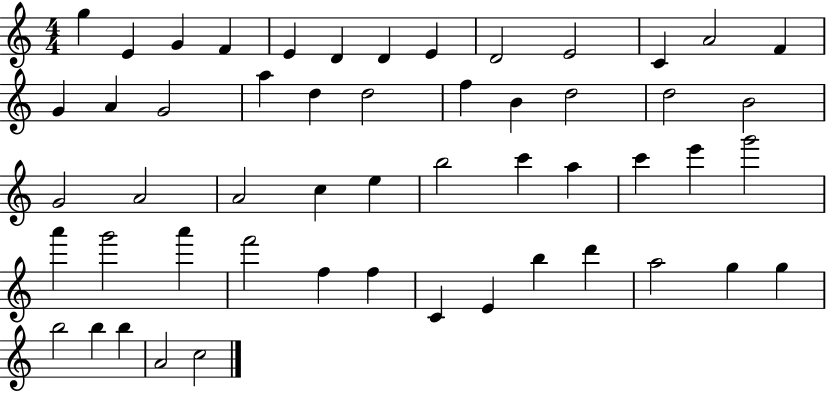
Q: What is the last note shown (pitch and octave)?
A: C5